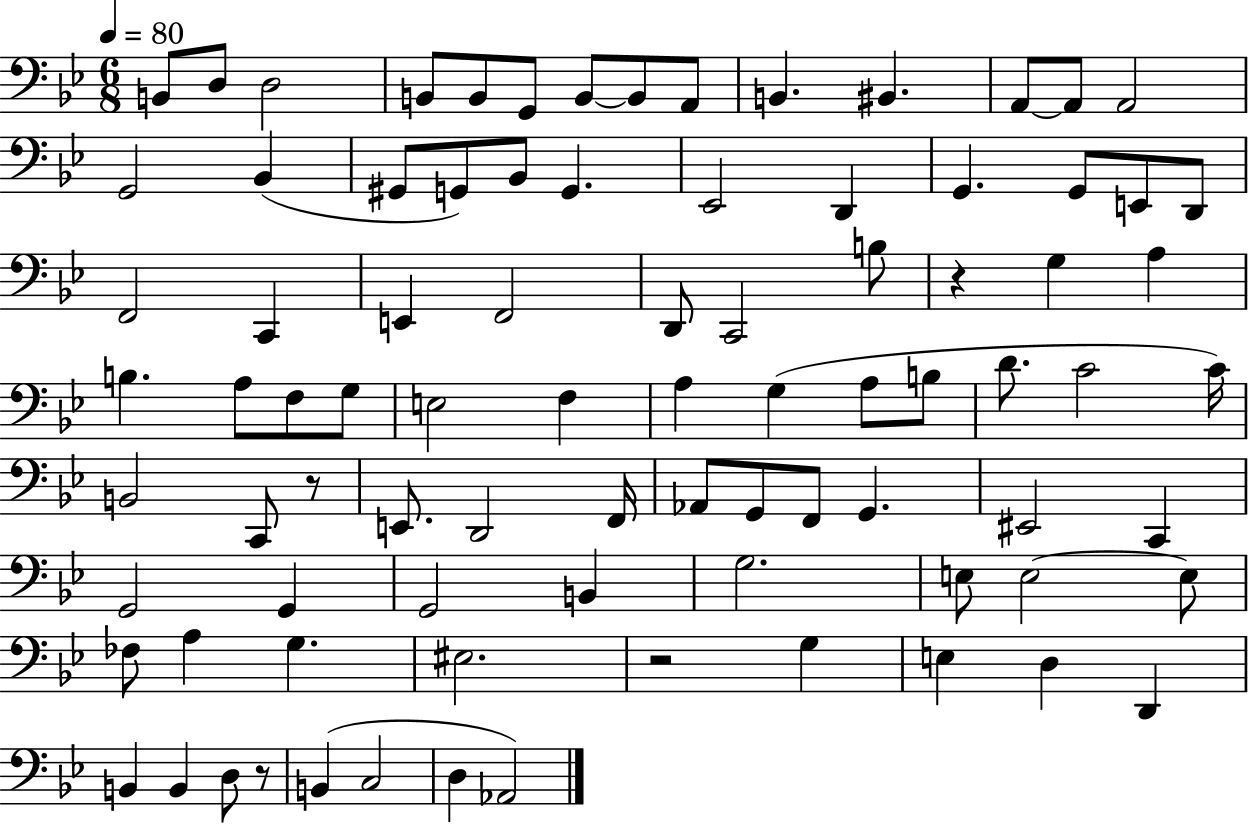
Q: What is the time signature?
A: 6/8